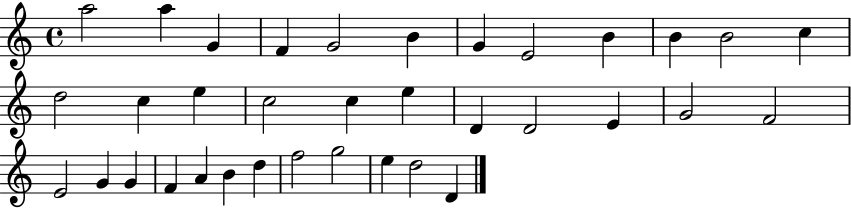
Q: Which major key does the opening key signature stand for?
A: C major